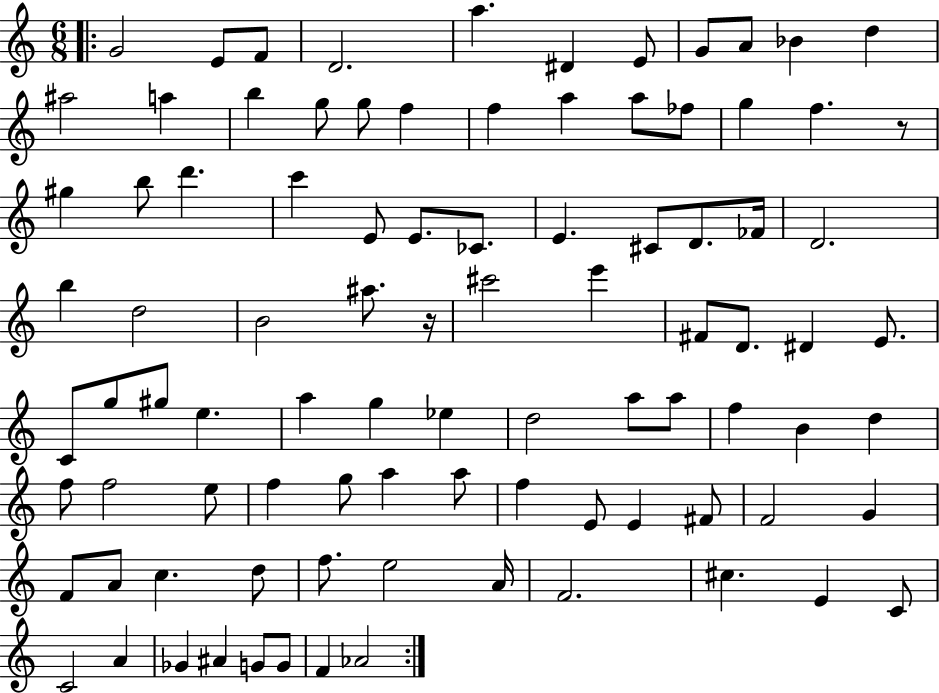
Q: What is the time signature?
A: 6/8